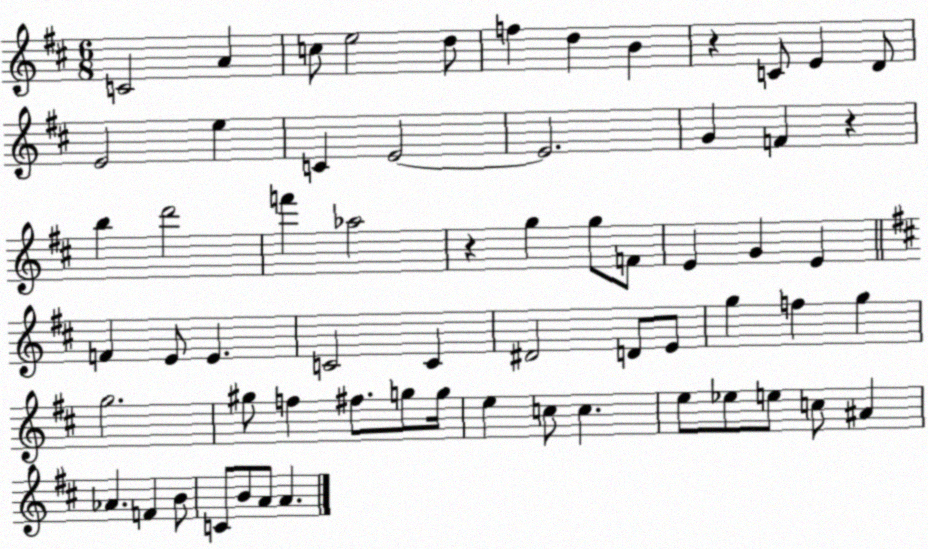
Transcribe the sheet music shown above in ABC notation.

X:1
T:
M:6/8
L:1/8
K:D
=C4 A2 | =c e4 d | =f2 d2 B2 | z2 =C E2 D |
E4 e2 | =C2 E4- | E6 | G2 =F2 z2 |
b2 d'4 | =f'2 _a4 | z2 g2 g =F | E2 G2 E2 ||
K:Bm
=F2 E E3 | =C4 =C2 | ^D4 =D E | g2 =f2 g2 |
g6 | ^g =f2 ^f3/2 =g =g/2 | e2 =c =c3 | e _e =e =c ^A2 |
_A3 =F2 B | =C B A A3 |]